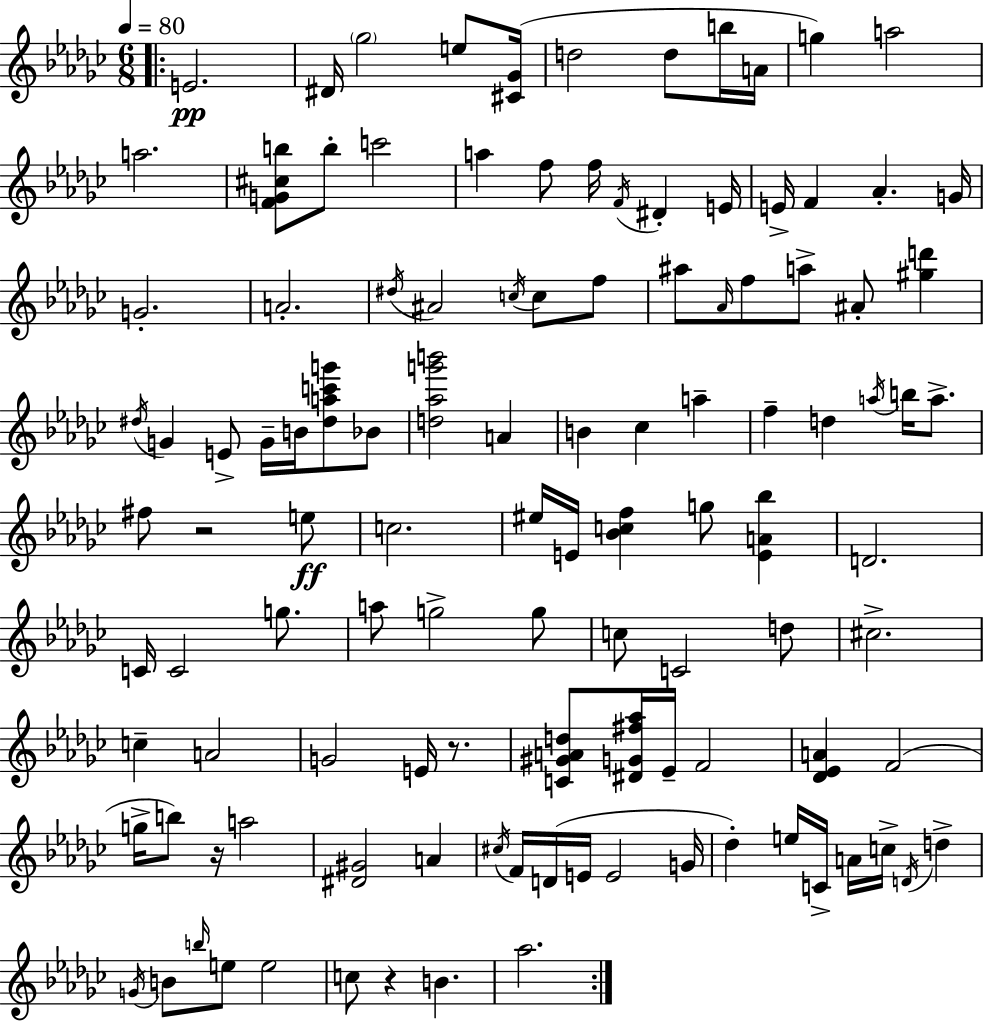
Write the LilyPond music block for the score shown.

{
  \clef treble
  \numericTimeSignature
  \time 6/8
  \key ees \minor
  \tempo 4 = 80
  \repeat volta 2 { \bar ".|:" e'2.\pp | dis'16 \parenthesize ges''2 e''8 <cis' ges'>16( | d''2 d''8 b''16 a'16 | g''4) a''2 | \break a''2. | <f' g' cis'' b''>8 b''8-. c'''2 | a''4 f''8 f''16 \acciaccatura { f'16 } dis'4-. e'16 | e'16-> f'4 aes'4.-. g'16 | \break g'2.-. | a'2.-. | \acciaccatura { dis''16 } ais'2 \acciaccatura { c''16 } c''8 f''8 | ais''8 \grace { aes'16 } f''8 a''8-> ais'8-. <gis'' d'''>4 | \break \acciaccatura { dis''16 } g'4 e'8-> g'16-- b'16 <dis'' a'' c''' g'''>8 bes'8 | <d'' aes'' g''' b'''>2 a'4 | b'4 ces''4 a''4-- | f''4-- d''4 \acciaccatura { a''16 } b''16 a''8.-> | \break fis''8 r2 e''8\ff | c''2. | eis''16 e'16 <bes' c'' f''>4 g''8 <e' a' bes''>4 | d'2. | \break c'16 c'2 g''8. | a''8 g''2-> g''8 | c''8 c'2 d''8 | cis''2.-> | \break c''4-- a'2 | g'2 e'16 r8. | <c' gis' a' d''>8 <dis' g' fis'' aes''>16 ees'16-- f'2 | <des' ees' a'>4 f'2( | \break g''16-> b''8) r16 a''2 | <dis' gis'>2 a'4 | \acciaccatura { cis''16 } f'16 d'16( e'16 e'2 g'16 | des''4-.) e''16 c'16-> a'16 c''16-> \acciaccatura { d'16 } d''4-> | \break \acciaccatura { g'16 } b'8 \grace { b''16 } e''8 e''2 | c''8 r4 b'4. | aes''2. | }
}